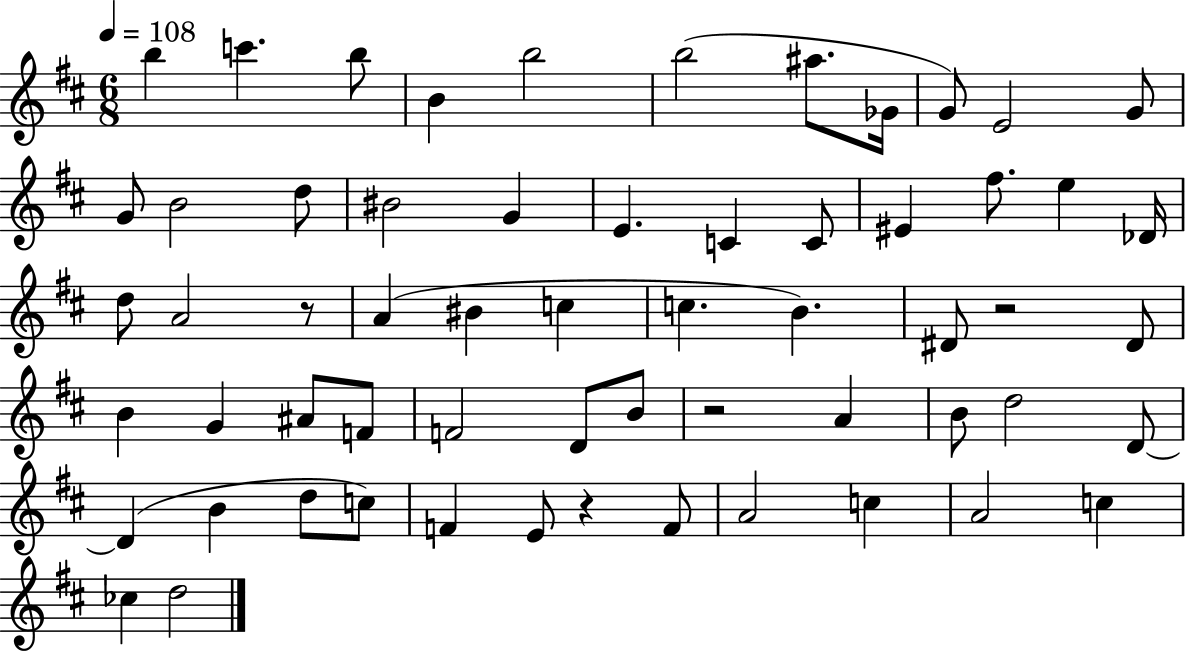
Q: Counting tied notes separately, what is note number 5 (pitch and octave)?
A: B5